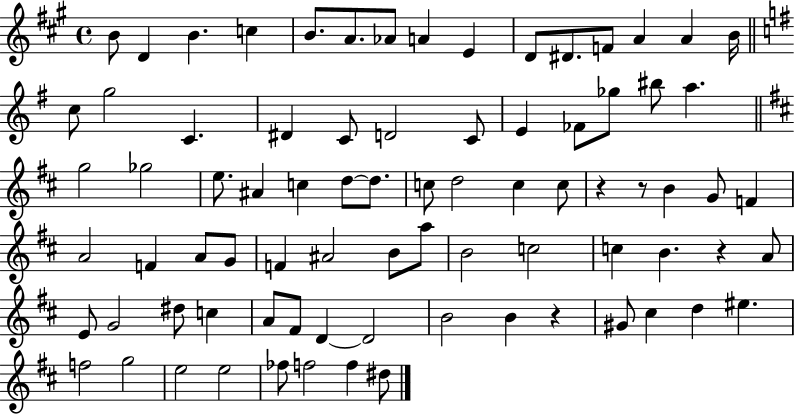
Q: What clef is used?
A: treble